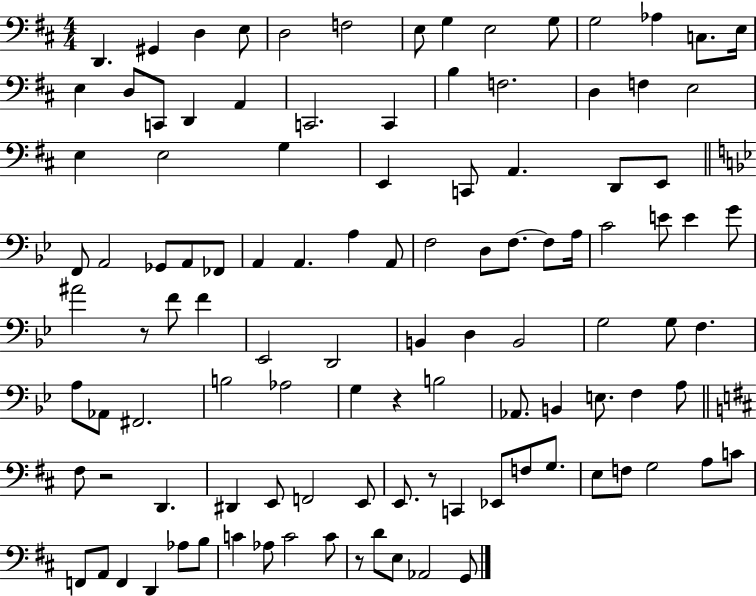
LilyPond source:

{
  \clef bass
  \numericTimeSignature
  \time 4/4
  \key d \major
  d,4. gis,4 d4 e8 | d2 f2 | e8 g4 e2 g8 | g2 aes4 c8. e16 | \break e4 d8 c,8 d,4 a,4 | c,2. c,4 | b4 f2. | d4 f4 e2 | \break e4 e2 g4 | e,4 c,8 a,4. d,8 e,8 | \bar "||" \break \key bes \major f,8 a,2 ges,8 a,8 fes,8 | a,4 a,4. a4 a,8 | f2 d8 f8.~ f8 a16 | c'2 e'8 e'4 g'8 | \break ais'2 r8 f'8 f'4 | ees,2 d,2 | b,4 d4 b,2 | g2 g8 f4. | \break a8 aes,8 fis,2. | b2 aes2 | g4 r4 b2 | aes,8. b,4 e8. f4 a8 | \break \bar "||" \break \key d \major fis8 r2 d,4. | dis,4 e,8 f,2 e,8 | e,8. r8 c,4 ees,8 f8 g8. | e8 f8 g2 a8 c'8 | \break f,8 a,8 f,4 d,4 aes8 b8 | c'4 aes8 c'2 c'8 | r8 d'8 e8 aes,2 g,8 | \bar "|."
}